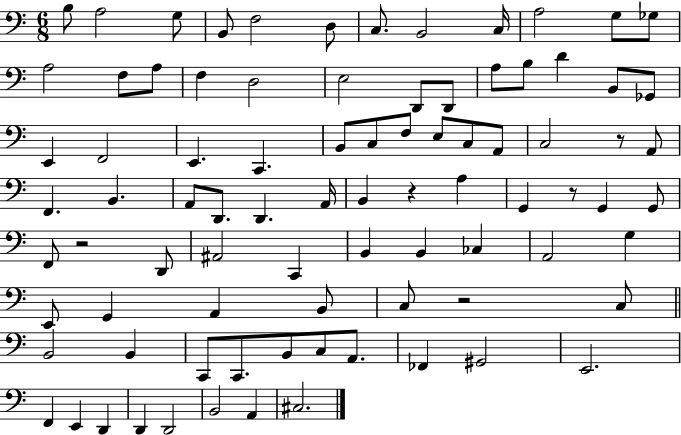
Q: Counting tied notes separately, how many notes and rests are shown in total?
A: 86